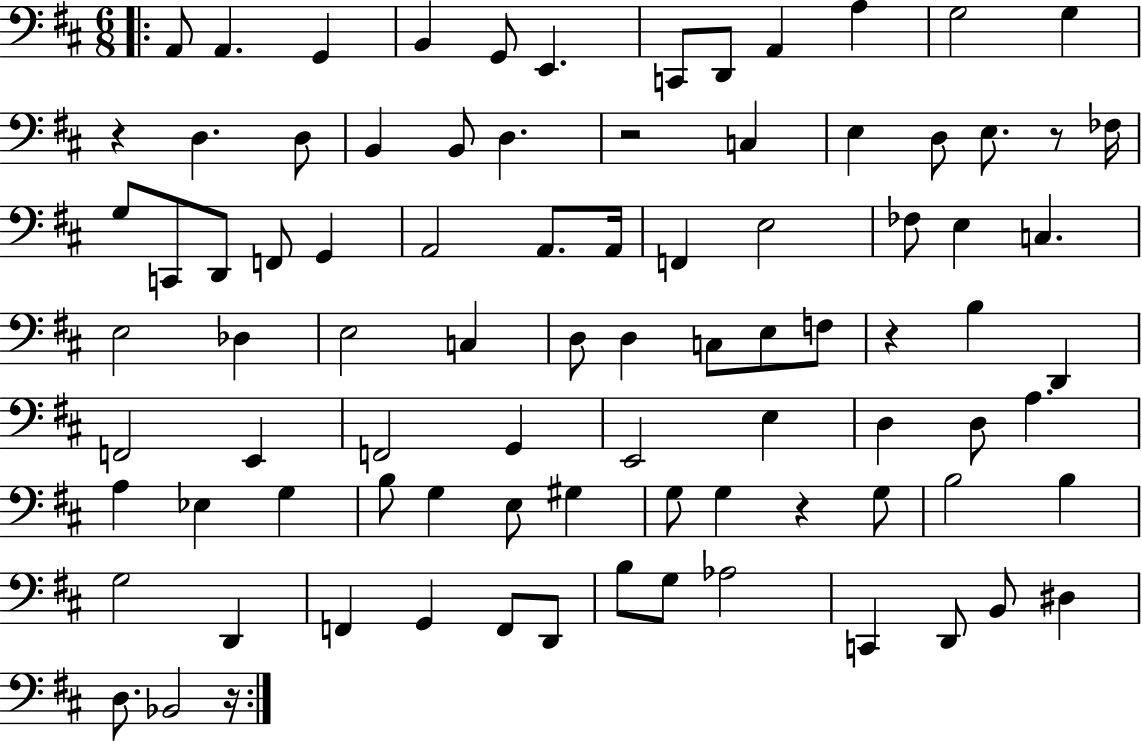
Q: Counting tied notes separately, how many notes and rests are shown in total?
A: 88